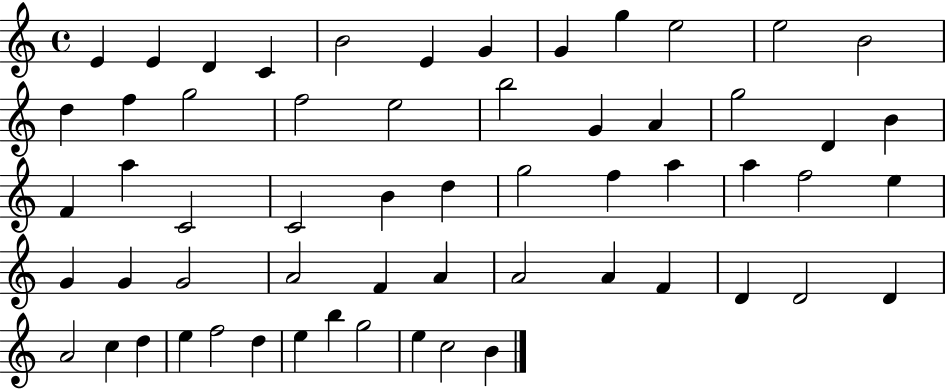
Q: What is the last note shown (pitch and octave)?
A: B4